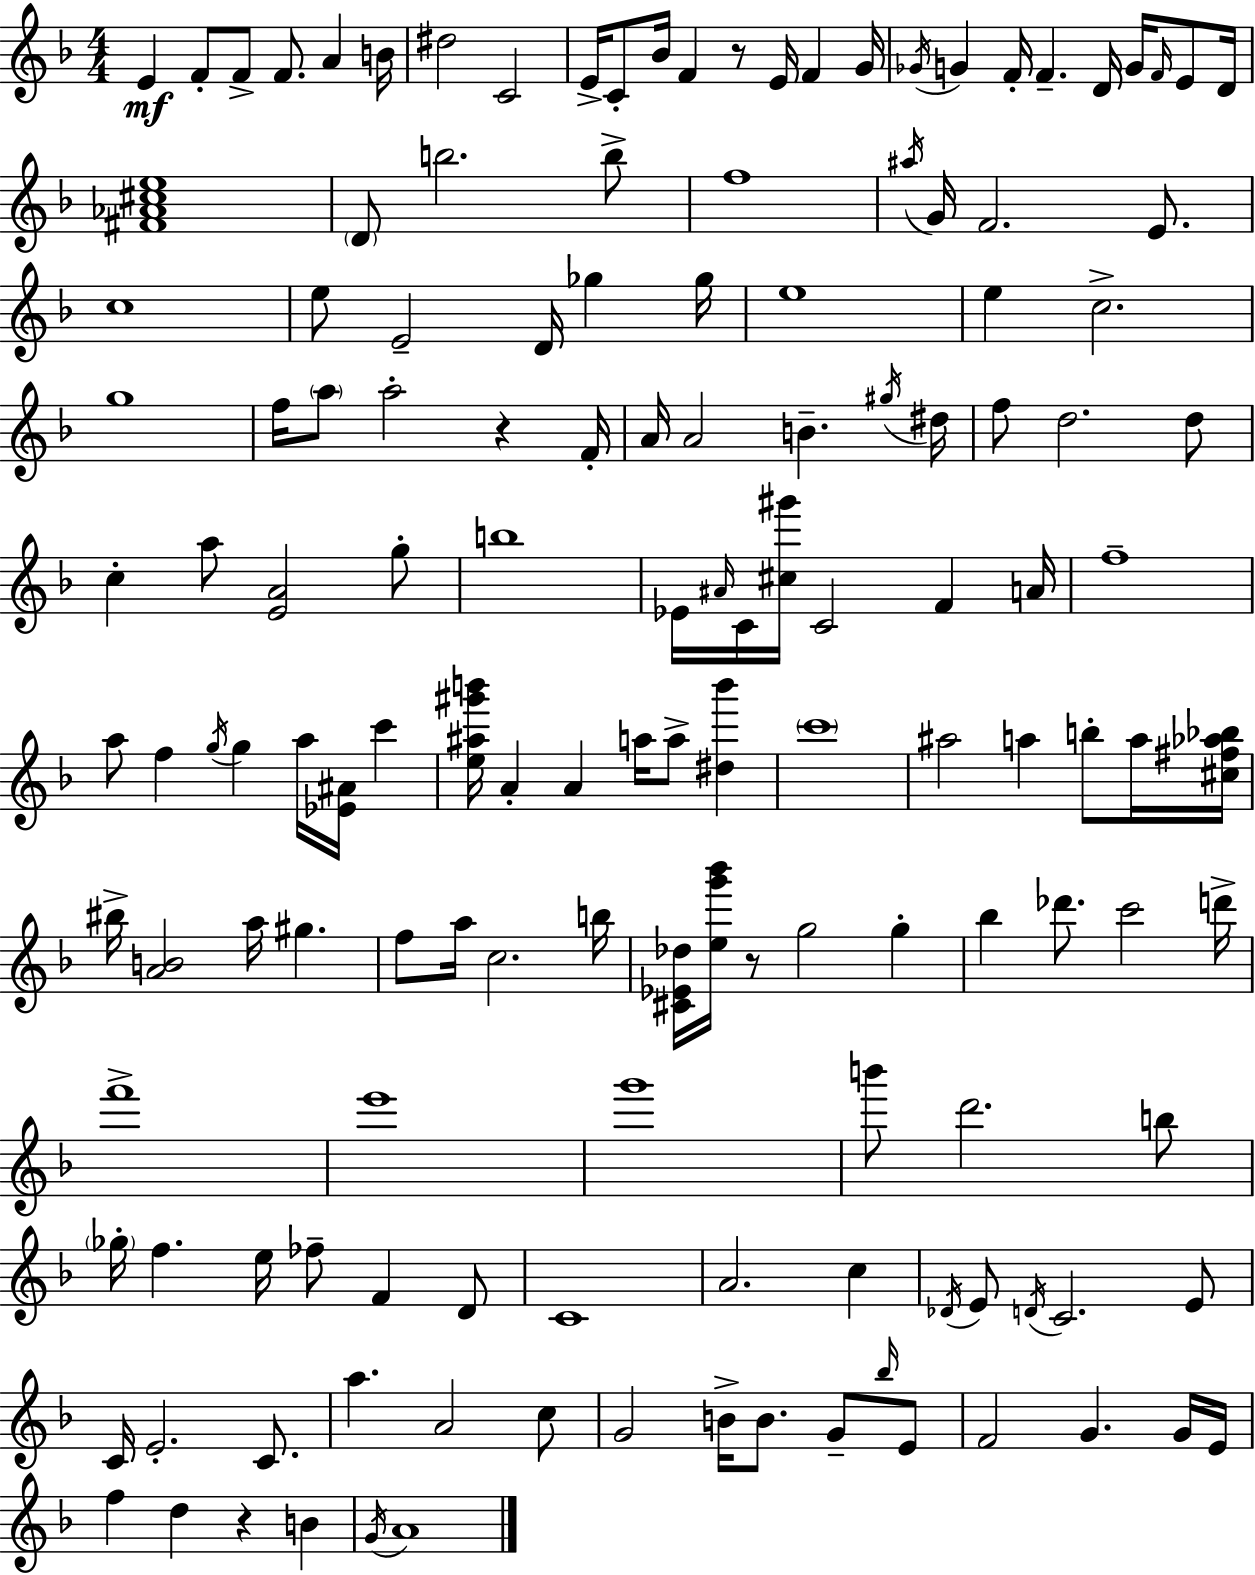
{
  \clef treble
  \numericTimeSignature
  \time 4/4
  \key f \major
  e'4\mf f'8-. f'8-> f'8. a'4 b'16 | dis''2 c'2 | e'16-> c'8-. bes'16 f'4 r8 e'16 f'4 g'16 | \acciaccatura { ges'16 } g'4 f'16-. f'4.-- d'16 g'16 \grace { f'16 } e'8 d'16 | \break <fis' aes' cis'' e''>1 | \parenthesize d'8 b''2. b''8-> | f''1 | \acciaccatura { ais''16 } g'16 f'2. e'8. | \break c''1 | e''8 e'2-- d'16 ges''4 ges''16 | e''1 | e''4 c''2.-> | \break g''1 | f''16 \parenthesize a''8 a''2-. r4 f'16-. | a'16 a'2 b'4.-- \acciaccatura { gis''16 } dis''16 | f''8 d''2. d''8 | \break c''4-. a''8 <e' a'>2 g''8-. | b''1 | ees'16 \grace { ais'16 } c'16 <cis'' gis'''>16 c'2 f'4 a'16 | f''1-- | \break a''8 f''4 \acciaccatura { g''16 } g''4 a''16 <ees' ais'>16 c'''4 | <e'' ais'' gis''' b'''>16 a'4-. a'4 a''16 a''8-> <dis'' b'''>4 | \parenthesize c'''1 | ais''2 a''4 b''8-. a''16 <cis'' fis'' aes'' bes''>16 | \break bis''16-> <a' b'>2 a''16 gis''4. | f''8 a''16 c''2. b''16 | <cis' ees' des''>16 <e'' g''' bes'''>16 r8 g''2 g''4-. | bes''4 des'''8. c'''2 d'''16-> | \break f'''1-> | e'''1 | g'''1 | b'''8 d'''2. b''8 | \break \parenthesize ges''16-. f''4. e''16 fes''8-- f'4 d'8 | c'1 | a'2. c''4 | \acciaccatura { des'16 } e'8 \acciaccatura { d'16 } c'2. e'8 | \break c'16 e'2.-. c'8. | a''4. a'2 c''8 | g'2 b'16-> b'8. g'8-- \grace { bes''16 } e'8 | f'2 g'4. g'16 e'16 | \break f''4 d''4 r4 b'4 | \acciaccatura { g'16 } a'1 | \bar "|."
}